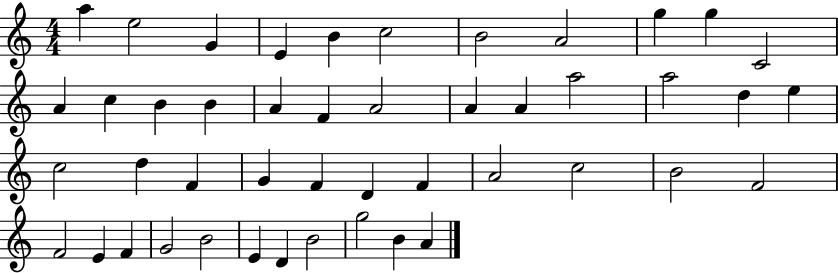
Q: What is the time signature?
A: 4/4